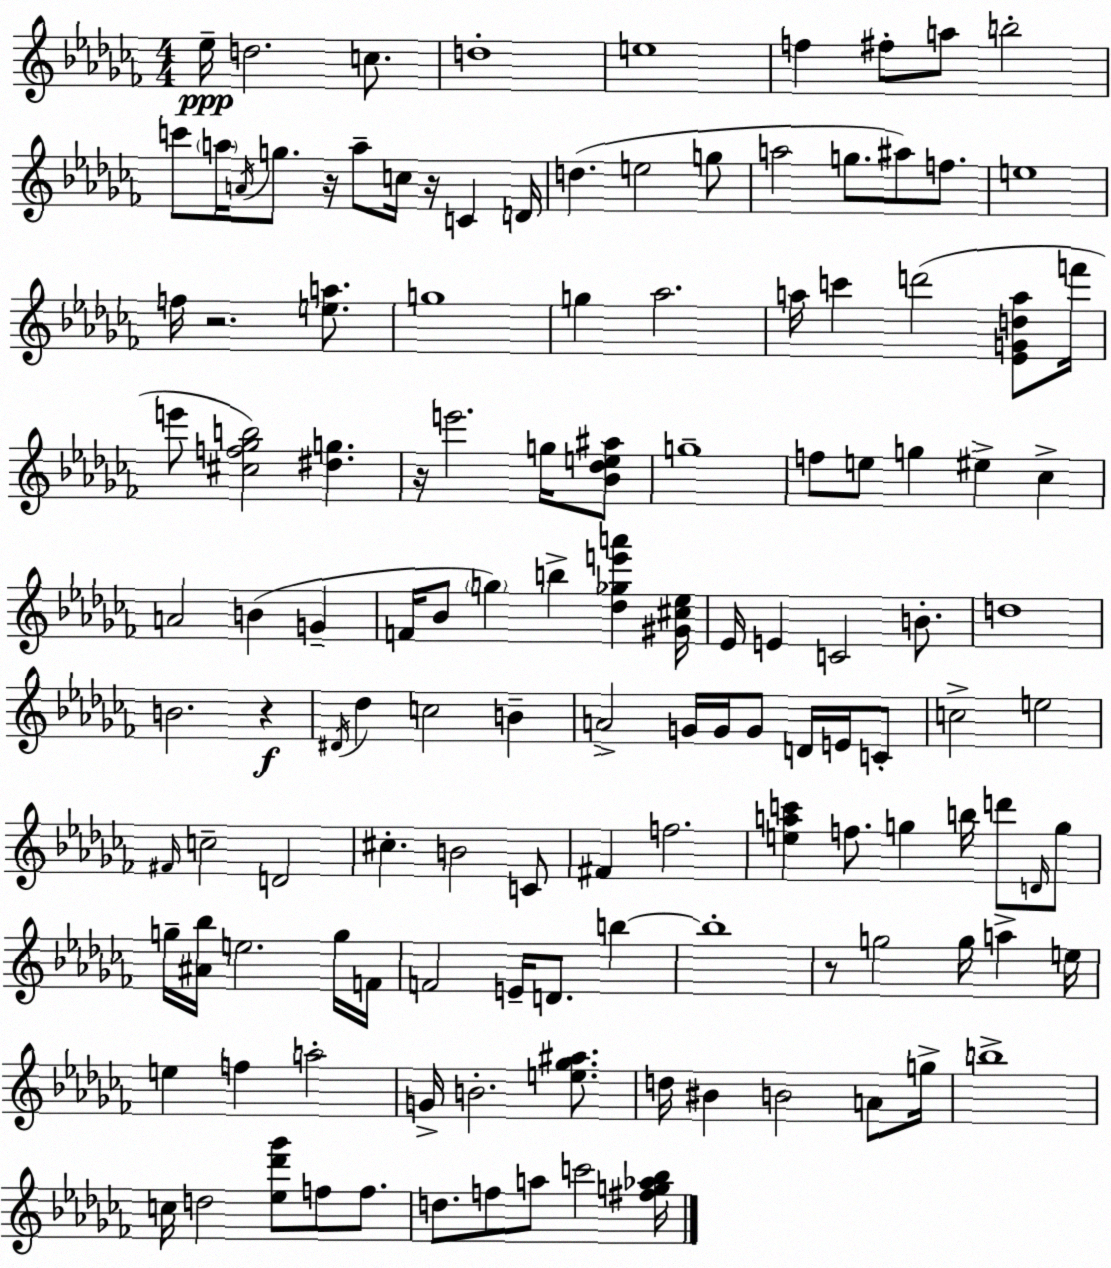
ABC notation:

X:1
T:
M:4/4
L:1/8
K:Abm
!ppp!!tenuto!e/2 =d6 =c3/2 | .=d8 | =e8 | =f2 .^f =a .=b4 |
=c' =a/2 {/=A/2} =g3/2 z/2 !tenuto!=a =c/2 z/2 =C2 =D/2 | (=d3 =e4 =g | =a4 =g3/2 ^a) =f3/2 | =e8 |
=f/2 z6 [=e=a]3/2 | =g8 | =g2 a6 | =a/2 =c'2 (=d'4 [E=G=d=a] =f'/2 |
=e' [^c=fg=b]4) [^d=g]3 | z/2 =e'6 =g/2 [Bd=e^a] | !tenuto!=g8 | =f =e =g2 !accent!^e2 !accent!c2 |
=A4 (=B2 !tenuto!=G2 | =F/2 B =g2) !accent!=b2 [d_g=e'=a']2 [^G^c_e]/2 | E/2 =E2 =C4 .=B3/2 | =d8 |
=B6 !f!z2 | {/^D/2} _d2 =c4 !tenuto!=B2 | !accent!=A4 =G/2 =G/2 =G =D/2 =E/2 .=C | !accent!=c4 =e4 |
{^F/2} !tenuto!=c4 =D4 | .^c3 =B4 =C | ^F2 =f6 | [=e=a=c']2 =f3/2 =g2 =b/2 =d' {=D/2} =g |
!tenuto!=g/2 [^Ab]/2 =e6 =g/2 =F/2 | =F4 !tenuto!=E/2 =D3/2 =b2- | .=b8 | z =g4 =g/2 !accent!=a2 =e/2 |
=e2 =f2 .=a4 | !accent!=G/2 .=B6 [=e_g^a]3/2 | =d/2 ^B2 =B4 =A !accent!=g/2 | !accent!=b8 |
=c/2 =d4 [e_d'g'] =f =f3/2 | =d3/2 =f =a =c'4 [^f=g_ab]/2 |]